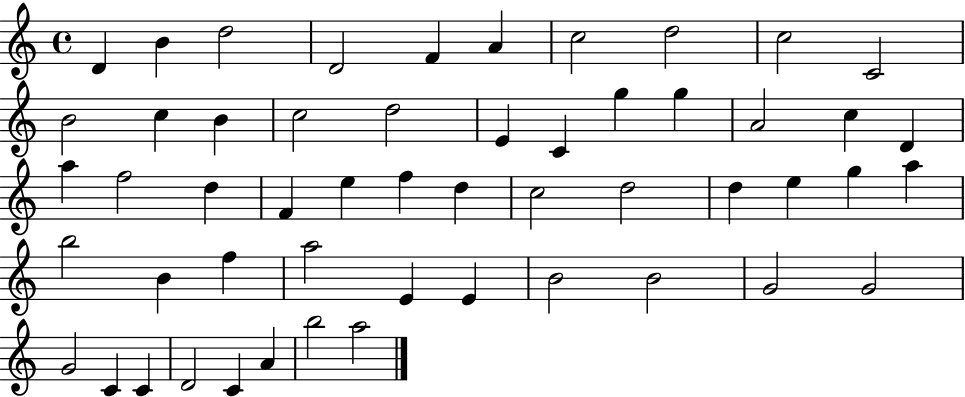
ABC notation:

X:1
T:
M:C
L:1/8
K:C
D2 B2 d4 | D4 F2 A2 | c4 d4 | c4 C4 |
B4 c2 B2 | c4 d4 | E2 C2 g2 g2 | A4 c2 D2 |
a2 f4 d2 | F2 e2 f2 d2 | c4 d4 | d2 e2 g2 a2 |
b4 B2 f2 | a4 E2 E2 | B4 B4 | G4 G4 |
G4 C2 C2 | D4 C2 A2 | b4 a4 |]